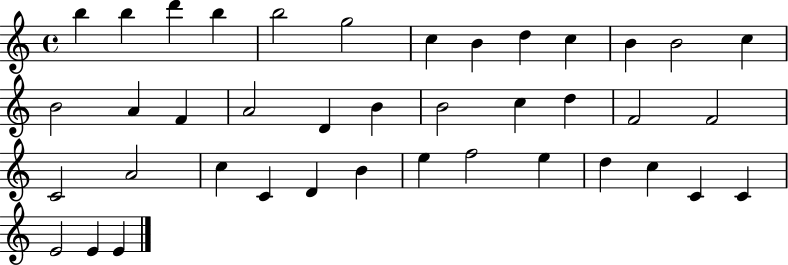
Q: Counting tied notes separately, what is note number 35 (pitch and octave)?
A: C5